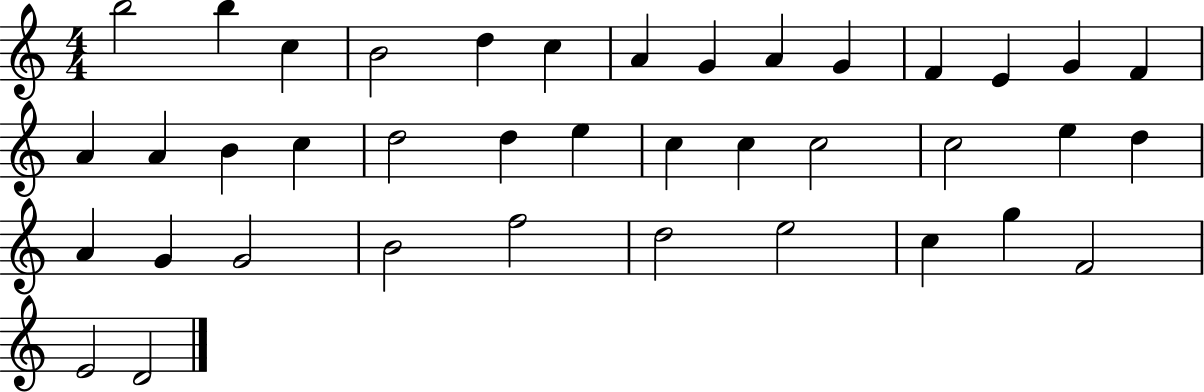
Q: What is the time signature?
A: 4/4